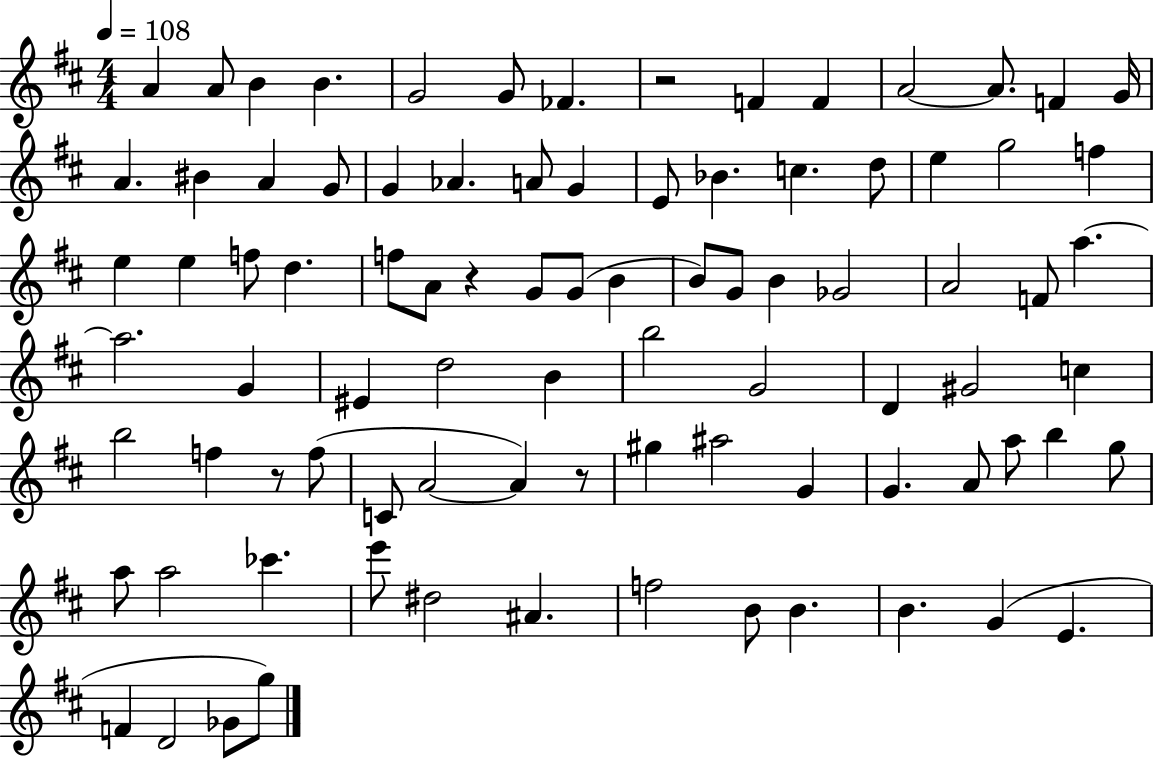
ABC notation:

X:1
T:
M:4/4
L:1/8
Q:1/4=108
K:D
A2 A B2 B3 | G4 G _F3 | z4 =F2 =F2 | A4- A3/2 =F2 G/2 |
A3 ^B2 A2 G | G2 _A3 =A G2 | E _B3 =c3 d | e2 g4 =f2 |
e2 e2 =f d3 | =f A z2 G (G B2 | B) G B2 _G4 | A4 =F a3- |
a6 G2 | ^E2 d4 B2 | b4 G4 | D2 ^G4 =c2 |
b4 =f2 z (=f | =C A4- A2) z | ^g2 ^a4 =G2 | G3 A a b2 g |
a a4 _c'3 | e' ^d4 ^A3 | =f4 B B3 | B3 (G2 E3 |
=F2 D4 _G =g) |]